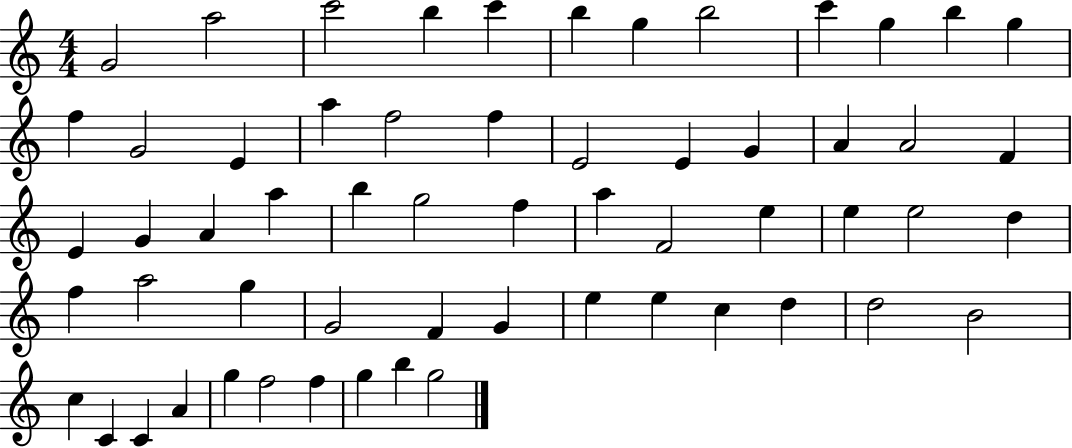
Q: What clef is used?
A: treble